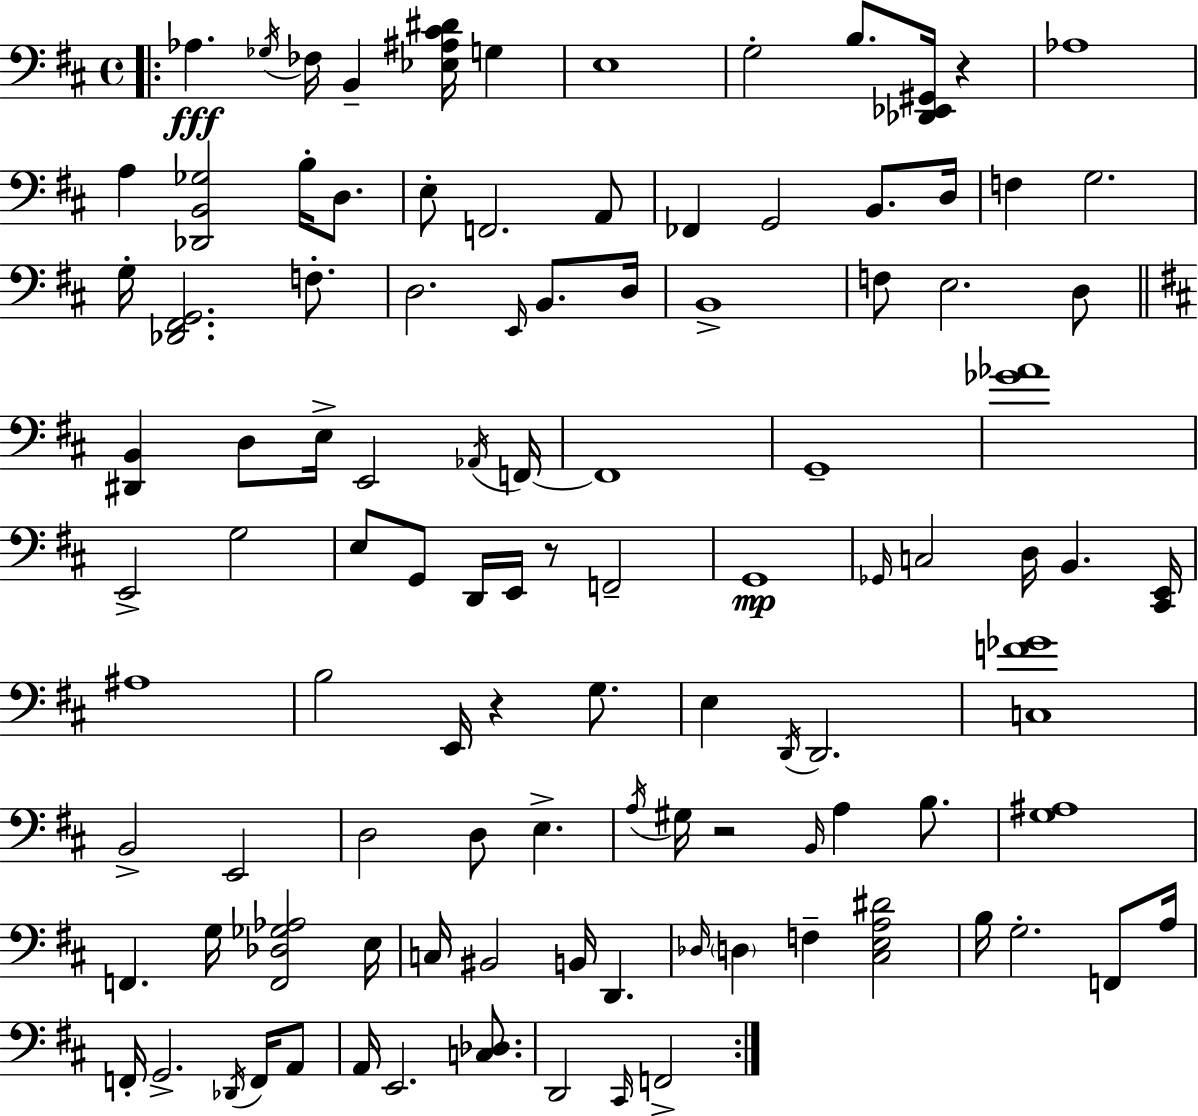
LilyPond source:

{
  \clef bass
  \time 4/4
  \defaultTimeSignature
  \key d \major
  \repeat volta 2 { \bar ".|:" aes4.\fff \acciaccatura { ges16 } fes16 b,4-- <ees ais cis' dis'>16 g4 | e1 | g2-. b8. <des, ees, gis,>16 r4 | aes1 | \break a4 <des, b, ges>2 b16-. d8. | e8-. f,2. a,8 | fes,4 g,2 b,8. d16 | f4 g2. | \break g16-. <des, fis, g,>2. f8.-. | d2. \grace { e,16 } b,8. d16 | b,1-> | f8 e2. d8 | \break \bar "||" \break \key d \major <dis, b,>4 d8 e16-> e,2 \acciaccatura { aes,16 } f,16~ | f,1 | g,1-- | <ges' aes'>1 | \break e,2-> g2 | e8 g,8 d,16 e,16 r8 f,2-- | g,1\mp | \grace { ges,16 } c2 d16 b,4. <cis, e,>16 | \break ais1 | b2 e,16 r4 g8. | e4 \acciaccatura { d,16 } d,2. | <c f' ges'>1 | \break b,2-> e,2 | d2 d8 e4.-> | \acciaccatura { a16 } gis16 r2 \grace { b,16 } a4 b8. | <g ais>1 | \break f,4. g16 <f, des ges aes>2 e16 | c16 bis,2 b,16 d,4. | \grace { des16 } \parenthesize d4 f4-- <cis e a dis'>2 | b16 g2.-. f,8 a16 | \break f,16-. g,2.-> \acciaccatura { des,16 } f,16 a,8 | a,16 e,2. <c des>8. | d,2 \grace { cis,16 } f,2-> | }
}